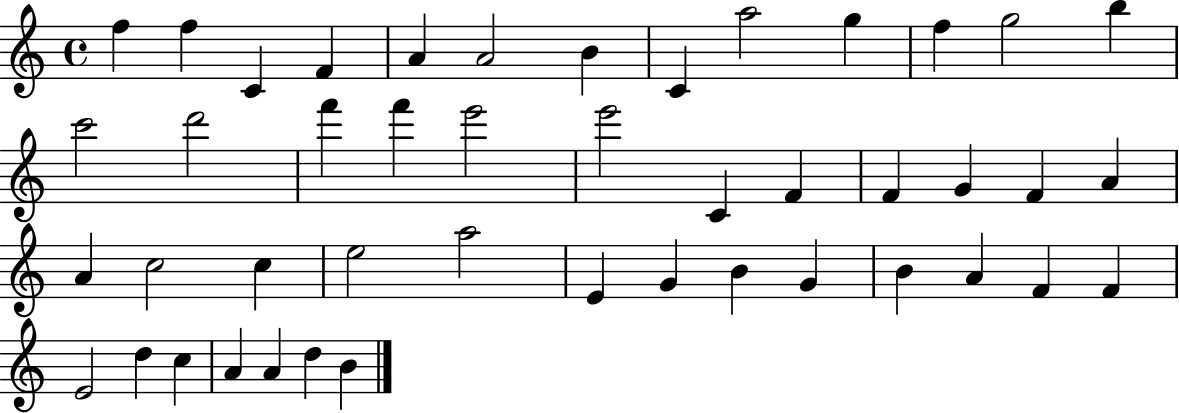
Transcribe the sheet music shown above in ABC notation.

X:1
T:
M:C
L:1/8
K:C
f2 f2 C2 F2 | A2 A4 B2 | C2 a4 g2 | f2 g4 b2 |
c'4 d'4 | f'2 f'2 e'4 | e'4 C2 F2 | F2 G2 F2 A2 |
A2 c4 c2 | e4 a4 | E2 G2 B2 G2 | B2 A2 F2 F2 |
E4 d2 c2 | A2 A2 d2 B2 |]